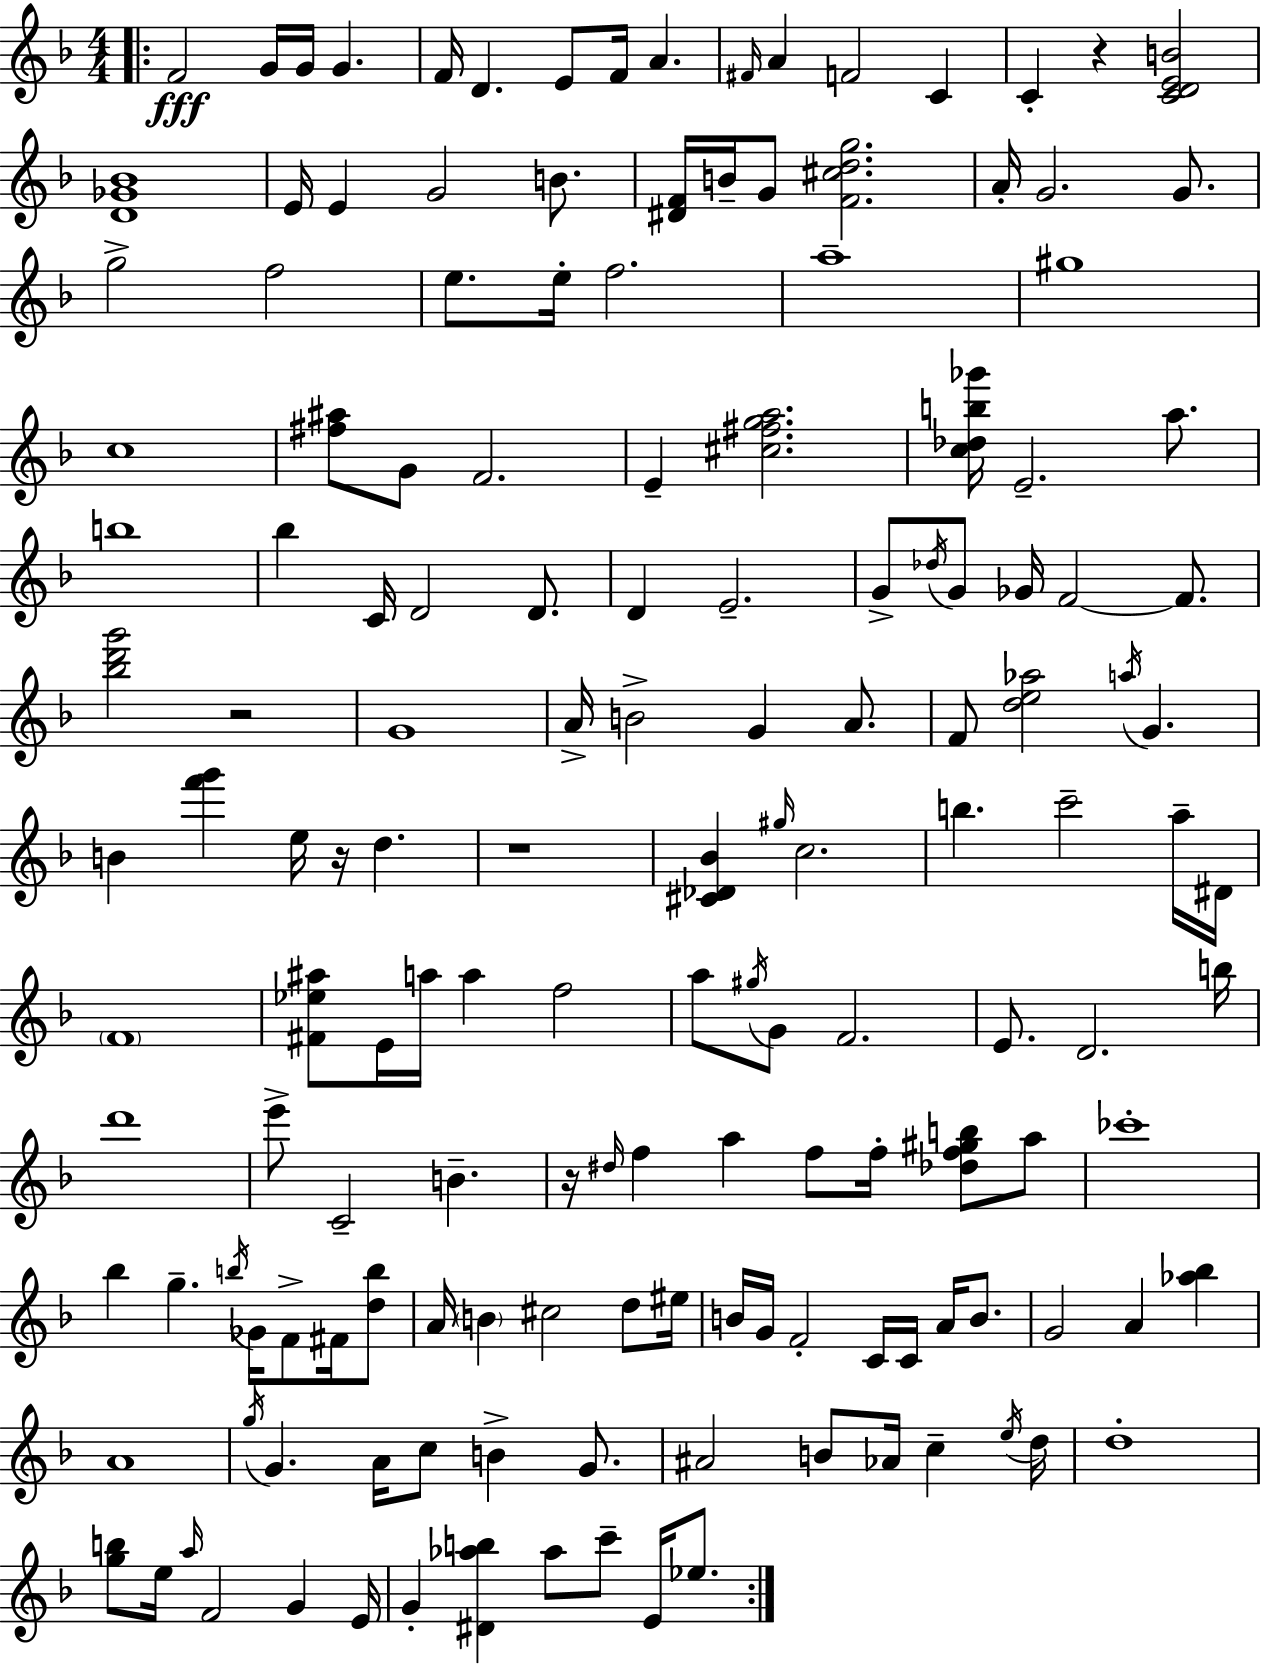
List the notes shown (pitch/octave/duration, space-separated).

F4/h G4/s G4/s G4/q. F4/s D4/q. E4/e F4/s A4/q. {F#4/s} A4/q F4/h C4/q C4/q R/q [C4,D4,E4,B4]/h [D4,Gb4,Bb4]/w E4/s E4/q G4/h B4/e. [D#4,F4]/s B4/s G4/e [F4,C#5,D5,G5]/h. A4/s G4/h. G4/e. G5/h F5/h E5/e. E5/s F5/h. A5/w G#5/w C5/w [F#5,A#5]/e G4/e F4/h. E4/q [C#5,F#5,G5,A5]/h. [C5,Db5,B5,Gb6]/s E4/h. A5/e. B5/w Bb5/q C4/s D4/h D4/e. D4/q E4/h. G4/e {Db5/s} G4/e Gb4/s F4/h F4/e. [Bb5,D6,G6]/h R/h G4/w A4/s B4/h G4/q A4/e. F4/e [D5,E5,Ab5]/h {A5/s} G4/q. B4/q [F6,G6]/q E5/s R/s D5/q. R/w [C#4,Db4,Bb4]/q {G#5/s} C5/h. B5/q. C6/h A5/s D#4/s F4/w [F#4,Eb5,A#5]/e E4/s A5/s A5/q F5/h A5/e {G#5/s} G4/e F4/h. E4/e. D4/h. B5/s D6/w E6/e C4/h B4/q. R/s {D#5/s} F5/q A5/q F5/e F5/s [Db5,F5,G#5,B5]/e A5/e Cb6/w Bb5/q G5/q. {B5/s} Gb4/s F4/e F#4/s [D5,B5]/e A4/s B4/q C#5/h D5/e E#5/s B4/s G4/s F4/h C4/s C4/s A4/s B4/e. G4/h A4/q [Ab5,Bb5]/q A4/w {G5/s} G4/q. A4/s C5/e B4/q G4/e. A#4/h B4/e Ab4/s C5/q {E5/s} D5/s D5/w [G5,B5]/e E5/s {A5/s} F4/h G4/q E4/s G4/q [D#4,Ab5,B5]/q Ab5/e C6/e E4/s Eb5/e.